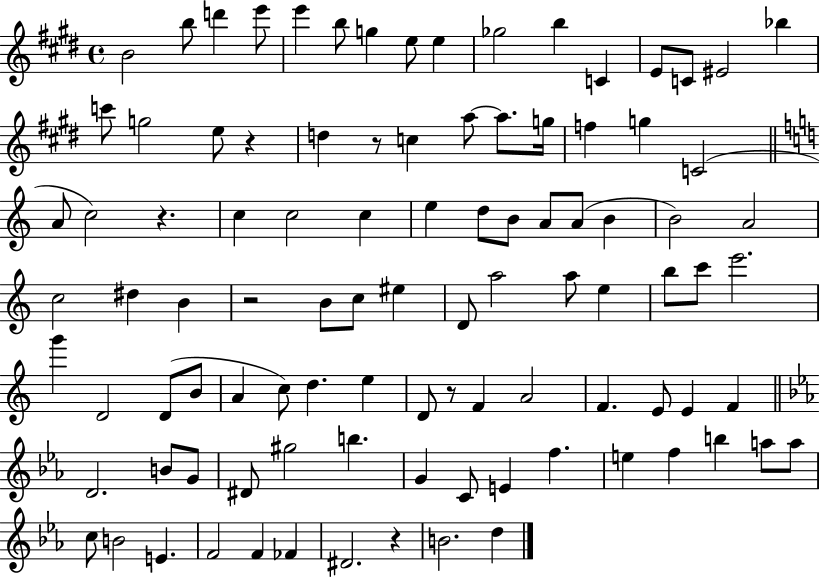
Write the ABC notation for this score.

X:1
T:
M:C
L:1/8
K:E
B4 b =d'2 e' | e'2 b =g2 e e2 | _g4 b2 =C2 | E =C ^E4 _b2 |
=c' =g4 e z2 | =d2 z =c2 a- a3/2 =g/2 | =f2 =g2 (=C4 ||
K:C
A c4) z3 | c2 c4 c2 | e2 d B A (A B2 | B4) A4 |
c4 ^d2 B2 | z4 B c ^e2 | D a4 a e2 | b c' e'6 |
g'2 D4 (D B | A2 c) d3 e2 | D z F2 A4 | F3 E E2 F2 ||
K:Eb
D6 =B G | ^D ^g4 =b3 | G2 C =E2 f3 | =e2 f2 =b2 =a =a |
c =B4 =E3 | F4 F2 _F2 | ^D6 z2 | =B6 d2 |]